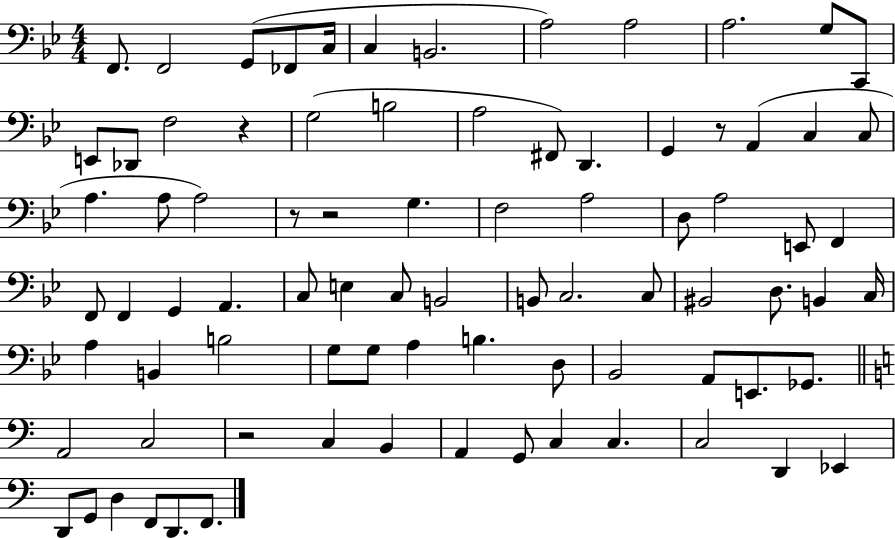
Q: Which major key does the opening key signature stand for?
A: Bb major